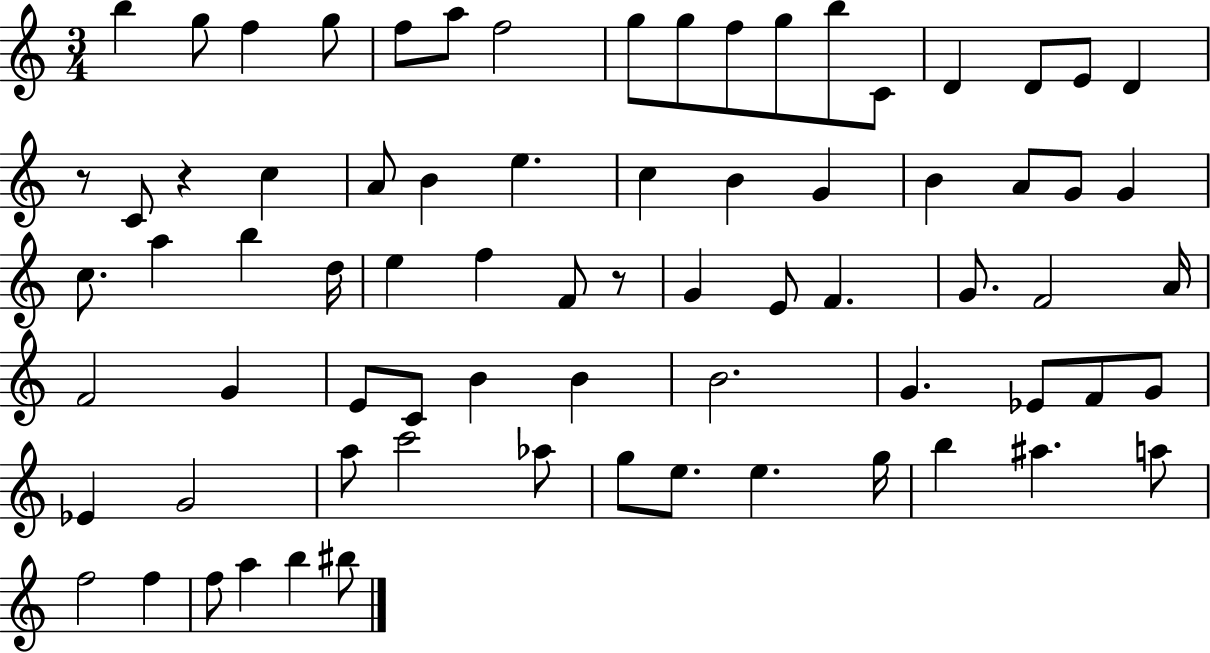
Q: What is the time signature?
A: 3/4